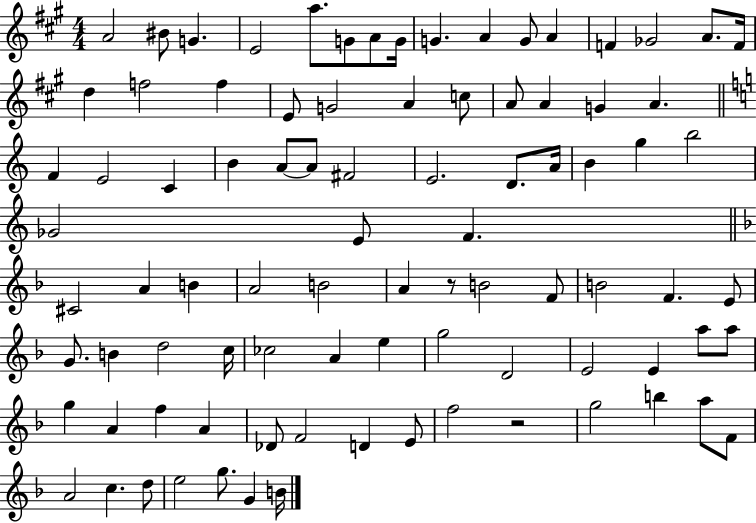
{
  \clef treble
  \numericTimeSignature
  \time 4/4
  \key a \major
  a'2 bis'8 g'4. | e'2 a''8. g'8 a'8 g'16 | g'4. a'4 g'8 a'4 | f'4 ges'2 a'8. f'16 | \break d''4 f''2 f''4 | e'8 g'2 a'4 c''8 | a'8 a'4 g'4 a'4. | \bar "||" \break \key c \major f'4 e'2 c'4 | b'4 a'8~ a'8 fis'2 | e'2. d'8. a'16 | b'4 g''4 b''2 | \break ges'2 e'8 f'4. | \bar "||" \break \key f \major cis'2 a'4 b'4 | a'2 b'2 | a'4 r8 b'2 f'8 | b'2 f'4. e'8 | \break g'8. b'4 d''2 c''16 | ces''2 a'4 e''4 | g''2 d'2 | e'2 e'4 a''8 a''8 | \break g''4 a'4 f''4 a'4 | des'8 f'2 d'4 e'8 | f''2 r2 | g''2 b''4 a''8 f'8 | \break a'2 c''4. d''8 | e''2 g''8. g'4 b'16 | \bar "|."
}